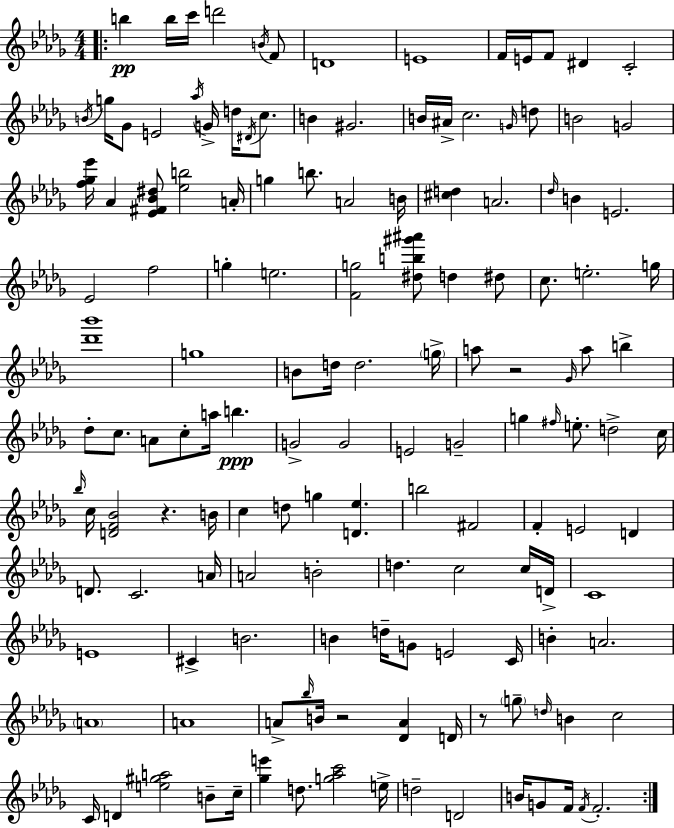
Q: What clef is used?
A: treble